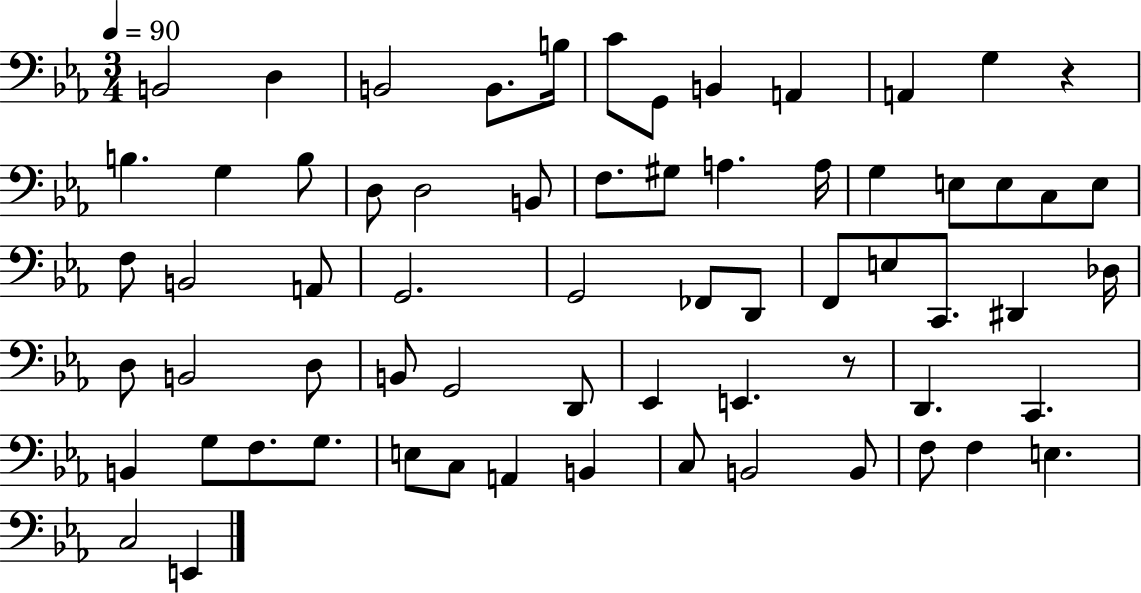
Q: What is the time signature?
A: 3/4